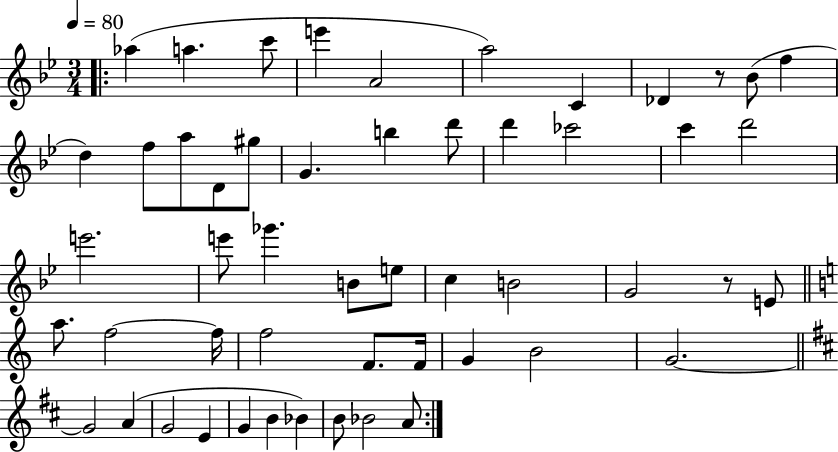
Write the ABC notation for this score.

X:1
T:
M:3/4
L:1/8
Q:1/4=80
K:Bb
|: (_a2 =a3 c' | =e'2 A4 | a4) C2 | _D2 z (B f2 |
d2) f a D ^g | G3 =b2 d' | d'2 _c'4 | c'2 d'4 |
=e'6 | =e' _g'3 =B =e | c2 =B4 | G4 z =E ||
K:Am
a3/2 f4- f/2 | f4 F3/2 F/2 | G2 B4 | G6- ||
K:D
G4 (A2 | G4 E2 | G2 B2 _B2) | B _B4 A :|